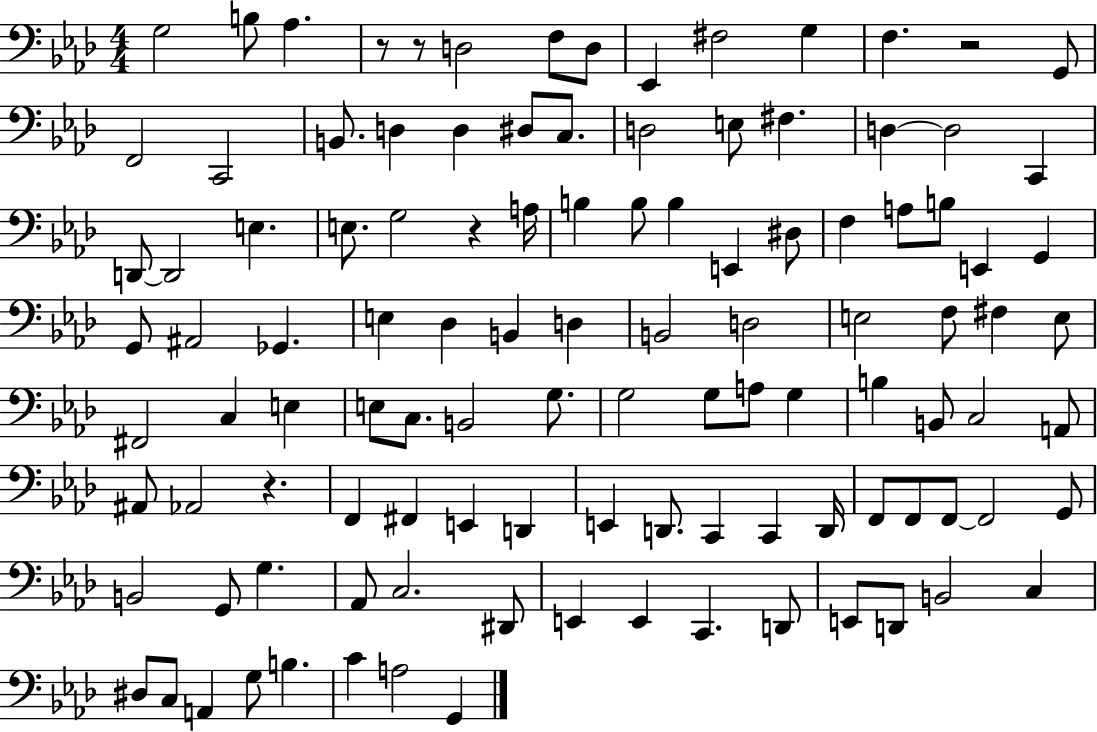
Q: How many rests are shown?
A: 5